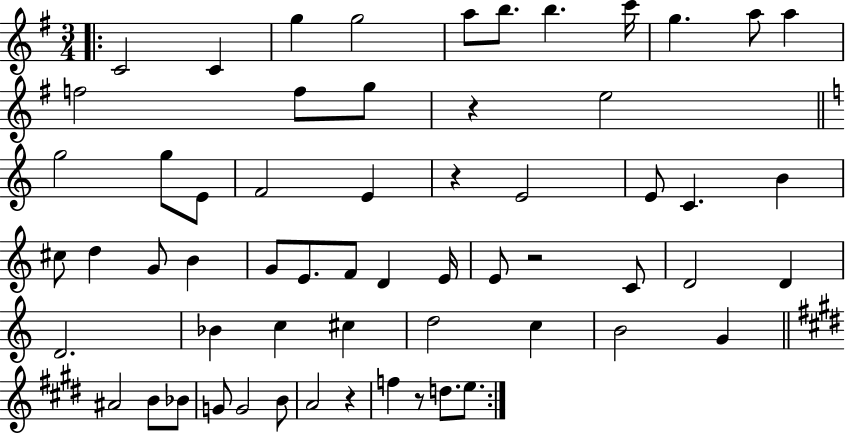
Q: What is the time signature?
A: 3/4